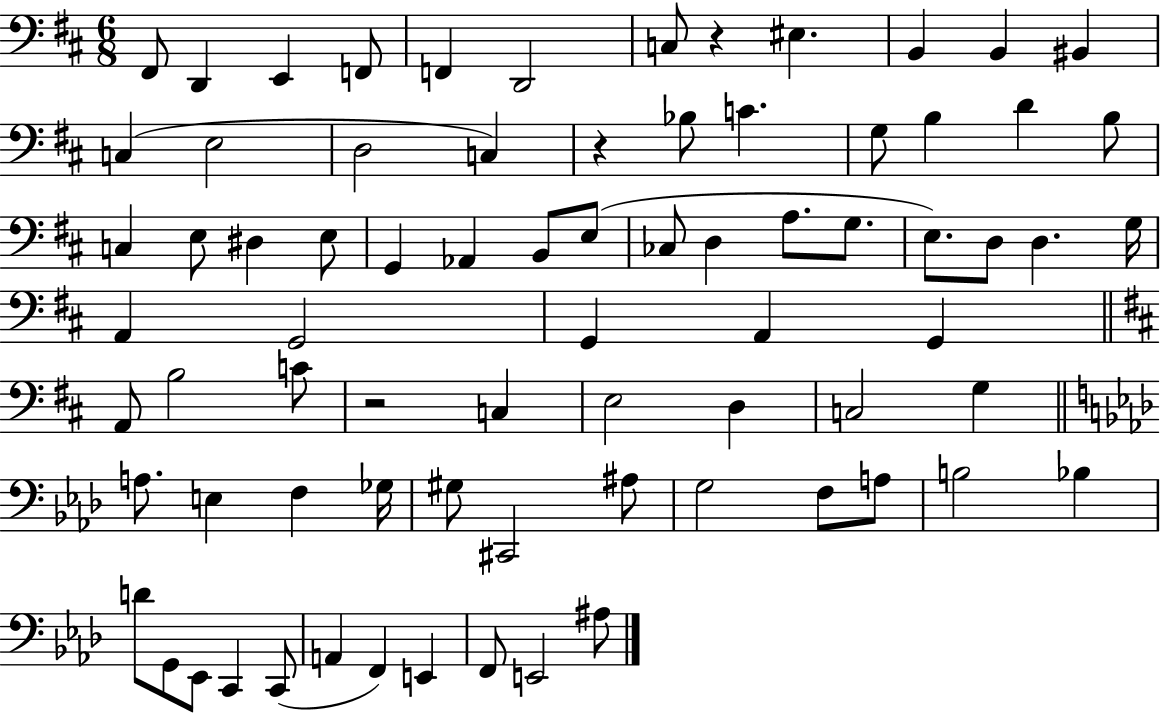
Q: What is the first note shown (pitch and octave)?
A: F#2